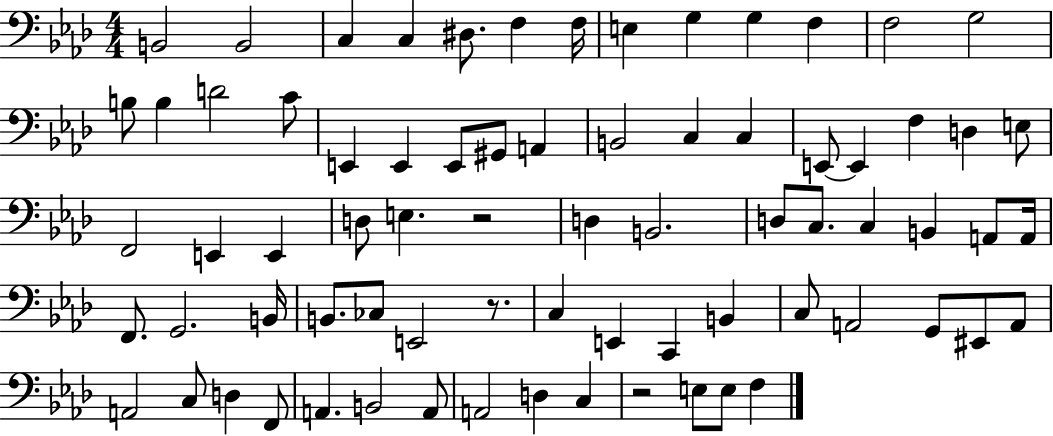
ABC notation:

X:1
T:
M:4/4
L:1/8
K:Ab clef=bass
=B,,4 =B,,4 | C,2 C,2 ^D,3/2 F,2 F,/2 | =E,2 G,2 G,2 F,2 | F,4 G,4 |
=B, =B,2 =D4 C | =E,,2 =E,,2 =E,, ^G,, =A,,2 | =B,,4 C,2 C,2 | =E,,- =E,,2 F,2 =D,2 =E, |
F,,4 =E,,2 =E,,2 | =D, =E,3 z4 | =D,2 =B,,6 | =D, C,3/2 C,2 =B,,2 =A,, =A,,/2 |
F,,3/2 G,,6 =B,,/2 | =B,,3/2 _C, =E,,4 z3/2 | C,2 =E,,2 C,,2 =B,,2 | C, =A,,4 G,, ^E,, =A,, |
=A,,4 C, =D,2 F,, | =A,,3 =B,,4 =A,, | =A,,4 =D,2 C,2 | z4 =E, =E, F,2 |]